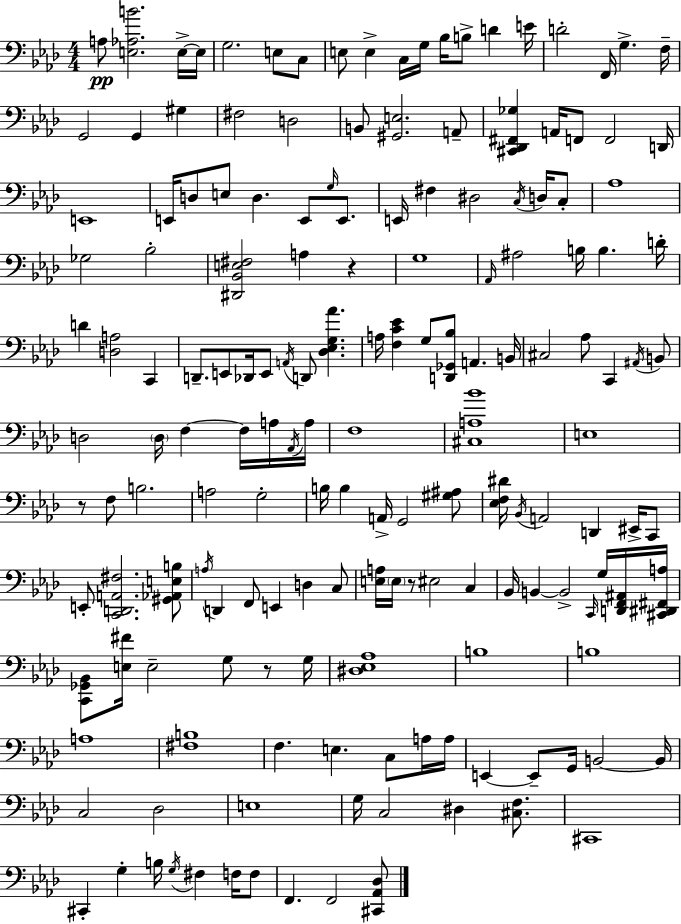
{
  \clef bass
  \numericTimeSignature
  \time 4/4
  \key aes \major
  a8\pp <e aes b'>2. e16->~ e16 | g2. e8 c8 | e8 e4-> c16 g16 bes16 b8-> d'4 e'16 | d'2-. f,16 g4.-> f16-- | \break g,2 g,4 gis4 | fis2 d2 | b,8 <gis, e>2. a,8-- | <cis, des, fis, ges>4 a,16 f,8 f,2 d,16 | \break e,1 | e,16 d8 e8 d4. e,8 \grace { g16 } e,8. | e,16 fis4 dis2 \acciaccatura { c16 } d16 c8-. | aes1 | \break ges2 bes2-. | <dis, bes, e fis>2 a4 r4 | g1 | \grace { aes,16 } ais2 b16 b4. d'16-. | \break d'4 <d a>2 c,4 | d,8.-- e,8 des,16 e,8 \acciaccatura { a,16 } d,8 <des ees g aes'>4. | a16 <f c' ees'>4 g8 <d, ges, bes>8 a,4. b,16 | cis2 aes8 c,4 \acciaccatura { ais,16 } b,8 | \break d2 \parenthesize d16 f4~ f16 a16 \acciaccatura { aes,16 } a16 | f1 | <cis a bes'>1 | e1 | \break r8 f8 b2. | a2 g2-. | b16 b4 a,16-> g,2 <gis ais>8 | <ees f dis'>16 \acciaccatura { bes,16 } a,2 d,4 eis,16-> c,8 | \break e,8-. <c, d, a, fis>2. <gis, aes, e b>8 | \acciaccatura { a16 } d,4 f,8 e,4 d4 c8 | <e a>16 \parenthesize e16 r8 eis2 c4 | bes,16 b,4~ b,2-> \grace { c,16 } g16 <d, f, ais,>16 <cis, dis, fis, a>16 | \break <c, ges, bes,>8 <e fis'>16 e2-- g8 r8 g16 | <dis ees aes>1 | b1 | b1 | \break a1 | <fis b>1 | f4. e4. c8 a16 a16 | e,4~ e,8-- g,16 b,2~ b,16 | \break c2 des2 | e1 | g16 c2 dis4 <cis f>8. | cis,1 | \break cis,4-. g4-. b16 \acciaccatura { g16 } fis4 f16 f8 | f,4. f,2 <cis, aes, des>8 | \bar "|."
}